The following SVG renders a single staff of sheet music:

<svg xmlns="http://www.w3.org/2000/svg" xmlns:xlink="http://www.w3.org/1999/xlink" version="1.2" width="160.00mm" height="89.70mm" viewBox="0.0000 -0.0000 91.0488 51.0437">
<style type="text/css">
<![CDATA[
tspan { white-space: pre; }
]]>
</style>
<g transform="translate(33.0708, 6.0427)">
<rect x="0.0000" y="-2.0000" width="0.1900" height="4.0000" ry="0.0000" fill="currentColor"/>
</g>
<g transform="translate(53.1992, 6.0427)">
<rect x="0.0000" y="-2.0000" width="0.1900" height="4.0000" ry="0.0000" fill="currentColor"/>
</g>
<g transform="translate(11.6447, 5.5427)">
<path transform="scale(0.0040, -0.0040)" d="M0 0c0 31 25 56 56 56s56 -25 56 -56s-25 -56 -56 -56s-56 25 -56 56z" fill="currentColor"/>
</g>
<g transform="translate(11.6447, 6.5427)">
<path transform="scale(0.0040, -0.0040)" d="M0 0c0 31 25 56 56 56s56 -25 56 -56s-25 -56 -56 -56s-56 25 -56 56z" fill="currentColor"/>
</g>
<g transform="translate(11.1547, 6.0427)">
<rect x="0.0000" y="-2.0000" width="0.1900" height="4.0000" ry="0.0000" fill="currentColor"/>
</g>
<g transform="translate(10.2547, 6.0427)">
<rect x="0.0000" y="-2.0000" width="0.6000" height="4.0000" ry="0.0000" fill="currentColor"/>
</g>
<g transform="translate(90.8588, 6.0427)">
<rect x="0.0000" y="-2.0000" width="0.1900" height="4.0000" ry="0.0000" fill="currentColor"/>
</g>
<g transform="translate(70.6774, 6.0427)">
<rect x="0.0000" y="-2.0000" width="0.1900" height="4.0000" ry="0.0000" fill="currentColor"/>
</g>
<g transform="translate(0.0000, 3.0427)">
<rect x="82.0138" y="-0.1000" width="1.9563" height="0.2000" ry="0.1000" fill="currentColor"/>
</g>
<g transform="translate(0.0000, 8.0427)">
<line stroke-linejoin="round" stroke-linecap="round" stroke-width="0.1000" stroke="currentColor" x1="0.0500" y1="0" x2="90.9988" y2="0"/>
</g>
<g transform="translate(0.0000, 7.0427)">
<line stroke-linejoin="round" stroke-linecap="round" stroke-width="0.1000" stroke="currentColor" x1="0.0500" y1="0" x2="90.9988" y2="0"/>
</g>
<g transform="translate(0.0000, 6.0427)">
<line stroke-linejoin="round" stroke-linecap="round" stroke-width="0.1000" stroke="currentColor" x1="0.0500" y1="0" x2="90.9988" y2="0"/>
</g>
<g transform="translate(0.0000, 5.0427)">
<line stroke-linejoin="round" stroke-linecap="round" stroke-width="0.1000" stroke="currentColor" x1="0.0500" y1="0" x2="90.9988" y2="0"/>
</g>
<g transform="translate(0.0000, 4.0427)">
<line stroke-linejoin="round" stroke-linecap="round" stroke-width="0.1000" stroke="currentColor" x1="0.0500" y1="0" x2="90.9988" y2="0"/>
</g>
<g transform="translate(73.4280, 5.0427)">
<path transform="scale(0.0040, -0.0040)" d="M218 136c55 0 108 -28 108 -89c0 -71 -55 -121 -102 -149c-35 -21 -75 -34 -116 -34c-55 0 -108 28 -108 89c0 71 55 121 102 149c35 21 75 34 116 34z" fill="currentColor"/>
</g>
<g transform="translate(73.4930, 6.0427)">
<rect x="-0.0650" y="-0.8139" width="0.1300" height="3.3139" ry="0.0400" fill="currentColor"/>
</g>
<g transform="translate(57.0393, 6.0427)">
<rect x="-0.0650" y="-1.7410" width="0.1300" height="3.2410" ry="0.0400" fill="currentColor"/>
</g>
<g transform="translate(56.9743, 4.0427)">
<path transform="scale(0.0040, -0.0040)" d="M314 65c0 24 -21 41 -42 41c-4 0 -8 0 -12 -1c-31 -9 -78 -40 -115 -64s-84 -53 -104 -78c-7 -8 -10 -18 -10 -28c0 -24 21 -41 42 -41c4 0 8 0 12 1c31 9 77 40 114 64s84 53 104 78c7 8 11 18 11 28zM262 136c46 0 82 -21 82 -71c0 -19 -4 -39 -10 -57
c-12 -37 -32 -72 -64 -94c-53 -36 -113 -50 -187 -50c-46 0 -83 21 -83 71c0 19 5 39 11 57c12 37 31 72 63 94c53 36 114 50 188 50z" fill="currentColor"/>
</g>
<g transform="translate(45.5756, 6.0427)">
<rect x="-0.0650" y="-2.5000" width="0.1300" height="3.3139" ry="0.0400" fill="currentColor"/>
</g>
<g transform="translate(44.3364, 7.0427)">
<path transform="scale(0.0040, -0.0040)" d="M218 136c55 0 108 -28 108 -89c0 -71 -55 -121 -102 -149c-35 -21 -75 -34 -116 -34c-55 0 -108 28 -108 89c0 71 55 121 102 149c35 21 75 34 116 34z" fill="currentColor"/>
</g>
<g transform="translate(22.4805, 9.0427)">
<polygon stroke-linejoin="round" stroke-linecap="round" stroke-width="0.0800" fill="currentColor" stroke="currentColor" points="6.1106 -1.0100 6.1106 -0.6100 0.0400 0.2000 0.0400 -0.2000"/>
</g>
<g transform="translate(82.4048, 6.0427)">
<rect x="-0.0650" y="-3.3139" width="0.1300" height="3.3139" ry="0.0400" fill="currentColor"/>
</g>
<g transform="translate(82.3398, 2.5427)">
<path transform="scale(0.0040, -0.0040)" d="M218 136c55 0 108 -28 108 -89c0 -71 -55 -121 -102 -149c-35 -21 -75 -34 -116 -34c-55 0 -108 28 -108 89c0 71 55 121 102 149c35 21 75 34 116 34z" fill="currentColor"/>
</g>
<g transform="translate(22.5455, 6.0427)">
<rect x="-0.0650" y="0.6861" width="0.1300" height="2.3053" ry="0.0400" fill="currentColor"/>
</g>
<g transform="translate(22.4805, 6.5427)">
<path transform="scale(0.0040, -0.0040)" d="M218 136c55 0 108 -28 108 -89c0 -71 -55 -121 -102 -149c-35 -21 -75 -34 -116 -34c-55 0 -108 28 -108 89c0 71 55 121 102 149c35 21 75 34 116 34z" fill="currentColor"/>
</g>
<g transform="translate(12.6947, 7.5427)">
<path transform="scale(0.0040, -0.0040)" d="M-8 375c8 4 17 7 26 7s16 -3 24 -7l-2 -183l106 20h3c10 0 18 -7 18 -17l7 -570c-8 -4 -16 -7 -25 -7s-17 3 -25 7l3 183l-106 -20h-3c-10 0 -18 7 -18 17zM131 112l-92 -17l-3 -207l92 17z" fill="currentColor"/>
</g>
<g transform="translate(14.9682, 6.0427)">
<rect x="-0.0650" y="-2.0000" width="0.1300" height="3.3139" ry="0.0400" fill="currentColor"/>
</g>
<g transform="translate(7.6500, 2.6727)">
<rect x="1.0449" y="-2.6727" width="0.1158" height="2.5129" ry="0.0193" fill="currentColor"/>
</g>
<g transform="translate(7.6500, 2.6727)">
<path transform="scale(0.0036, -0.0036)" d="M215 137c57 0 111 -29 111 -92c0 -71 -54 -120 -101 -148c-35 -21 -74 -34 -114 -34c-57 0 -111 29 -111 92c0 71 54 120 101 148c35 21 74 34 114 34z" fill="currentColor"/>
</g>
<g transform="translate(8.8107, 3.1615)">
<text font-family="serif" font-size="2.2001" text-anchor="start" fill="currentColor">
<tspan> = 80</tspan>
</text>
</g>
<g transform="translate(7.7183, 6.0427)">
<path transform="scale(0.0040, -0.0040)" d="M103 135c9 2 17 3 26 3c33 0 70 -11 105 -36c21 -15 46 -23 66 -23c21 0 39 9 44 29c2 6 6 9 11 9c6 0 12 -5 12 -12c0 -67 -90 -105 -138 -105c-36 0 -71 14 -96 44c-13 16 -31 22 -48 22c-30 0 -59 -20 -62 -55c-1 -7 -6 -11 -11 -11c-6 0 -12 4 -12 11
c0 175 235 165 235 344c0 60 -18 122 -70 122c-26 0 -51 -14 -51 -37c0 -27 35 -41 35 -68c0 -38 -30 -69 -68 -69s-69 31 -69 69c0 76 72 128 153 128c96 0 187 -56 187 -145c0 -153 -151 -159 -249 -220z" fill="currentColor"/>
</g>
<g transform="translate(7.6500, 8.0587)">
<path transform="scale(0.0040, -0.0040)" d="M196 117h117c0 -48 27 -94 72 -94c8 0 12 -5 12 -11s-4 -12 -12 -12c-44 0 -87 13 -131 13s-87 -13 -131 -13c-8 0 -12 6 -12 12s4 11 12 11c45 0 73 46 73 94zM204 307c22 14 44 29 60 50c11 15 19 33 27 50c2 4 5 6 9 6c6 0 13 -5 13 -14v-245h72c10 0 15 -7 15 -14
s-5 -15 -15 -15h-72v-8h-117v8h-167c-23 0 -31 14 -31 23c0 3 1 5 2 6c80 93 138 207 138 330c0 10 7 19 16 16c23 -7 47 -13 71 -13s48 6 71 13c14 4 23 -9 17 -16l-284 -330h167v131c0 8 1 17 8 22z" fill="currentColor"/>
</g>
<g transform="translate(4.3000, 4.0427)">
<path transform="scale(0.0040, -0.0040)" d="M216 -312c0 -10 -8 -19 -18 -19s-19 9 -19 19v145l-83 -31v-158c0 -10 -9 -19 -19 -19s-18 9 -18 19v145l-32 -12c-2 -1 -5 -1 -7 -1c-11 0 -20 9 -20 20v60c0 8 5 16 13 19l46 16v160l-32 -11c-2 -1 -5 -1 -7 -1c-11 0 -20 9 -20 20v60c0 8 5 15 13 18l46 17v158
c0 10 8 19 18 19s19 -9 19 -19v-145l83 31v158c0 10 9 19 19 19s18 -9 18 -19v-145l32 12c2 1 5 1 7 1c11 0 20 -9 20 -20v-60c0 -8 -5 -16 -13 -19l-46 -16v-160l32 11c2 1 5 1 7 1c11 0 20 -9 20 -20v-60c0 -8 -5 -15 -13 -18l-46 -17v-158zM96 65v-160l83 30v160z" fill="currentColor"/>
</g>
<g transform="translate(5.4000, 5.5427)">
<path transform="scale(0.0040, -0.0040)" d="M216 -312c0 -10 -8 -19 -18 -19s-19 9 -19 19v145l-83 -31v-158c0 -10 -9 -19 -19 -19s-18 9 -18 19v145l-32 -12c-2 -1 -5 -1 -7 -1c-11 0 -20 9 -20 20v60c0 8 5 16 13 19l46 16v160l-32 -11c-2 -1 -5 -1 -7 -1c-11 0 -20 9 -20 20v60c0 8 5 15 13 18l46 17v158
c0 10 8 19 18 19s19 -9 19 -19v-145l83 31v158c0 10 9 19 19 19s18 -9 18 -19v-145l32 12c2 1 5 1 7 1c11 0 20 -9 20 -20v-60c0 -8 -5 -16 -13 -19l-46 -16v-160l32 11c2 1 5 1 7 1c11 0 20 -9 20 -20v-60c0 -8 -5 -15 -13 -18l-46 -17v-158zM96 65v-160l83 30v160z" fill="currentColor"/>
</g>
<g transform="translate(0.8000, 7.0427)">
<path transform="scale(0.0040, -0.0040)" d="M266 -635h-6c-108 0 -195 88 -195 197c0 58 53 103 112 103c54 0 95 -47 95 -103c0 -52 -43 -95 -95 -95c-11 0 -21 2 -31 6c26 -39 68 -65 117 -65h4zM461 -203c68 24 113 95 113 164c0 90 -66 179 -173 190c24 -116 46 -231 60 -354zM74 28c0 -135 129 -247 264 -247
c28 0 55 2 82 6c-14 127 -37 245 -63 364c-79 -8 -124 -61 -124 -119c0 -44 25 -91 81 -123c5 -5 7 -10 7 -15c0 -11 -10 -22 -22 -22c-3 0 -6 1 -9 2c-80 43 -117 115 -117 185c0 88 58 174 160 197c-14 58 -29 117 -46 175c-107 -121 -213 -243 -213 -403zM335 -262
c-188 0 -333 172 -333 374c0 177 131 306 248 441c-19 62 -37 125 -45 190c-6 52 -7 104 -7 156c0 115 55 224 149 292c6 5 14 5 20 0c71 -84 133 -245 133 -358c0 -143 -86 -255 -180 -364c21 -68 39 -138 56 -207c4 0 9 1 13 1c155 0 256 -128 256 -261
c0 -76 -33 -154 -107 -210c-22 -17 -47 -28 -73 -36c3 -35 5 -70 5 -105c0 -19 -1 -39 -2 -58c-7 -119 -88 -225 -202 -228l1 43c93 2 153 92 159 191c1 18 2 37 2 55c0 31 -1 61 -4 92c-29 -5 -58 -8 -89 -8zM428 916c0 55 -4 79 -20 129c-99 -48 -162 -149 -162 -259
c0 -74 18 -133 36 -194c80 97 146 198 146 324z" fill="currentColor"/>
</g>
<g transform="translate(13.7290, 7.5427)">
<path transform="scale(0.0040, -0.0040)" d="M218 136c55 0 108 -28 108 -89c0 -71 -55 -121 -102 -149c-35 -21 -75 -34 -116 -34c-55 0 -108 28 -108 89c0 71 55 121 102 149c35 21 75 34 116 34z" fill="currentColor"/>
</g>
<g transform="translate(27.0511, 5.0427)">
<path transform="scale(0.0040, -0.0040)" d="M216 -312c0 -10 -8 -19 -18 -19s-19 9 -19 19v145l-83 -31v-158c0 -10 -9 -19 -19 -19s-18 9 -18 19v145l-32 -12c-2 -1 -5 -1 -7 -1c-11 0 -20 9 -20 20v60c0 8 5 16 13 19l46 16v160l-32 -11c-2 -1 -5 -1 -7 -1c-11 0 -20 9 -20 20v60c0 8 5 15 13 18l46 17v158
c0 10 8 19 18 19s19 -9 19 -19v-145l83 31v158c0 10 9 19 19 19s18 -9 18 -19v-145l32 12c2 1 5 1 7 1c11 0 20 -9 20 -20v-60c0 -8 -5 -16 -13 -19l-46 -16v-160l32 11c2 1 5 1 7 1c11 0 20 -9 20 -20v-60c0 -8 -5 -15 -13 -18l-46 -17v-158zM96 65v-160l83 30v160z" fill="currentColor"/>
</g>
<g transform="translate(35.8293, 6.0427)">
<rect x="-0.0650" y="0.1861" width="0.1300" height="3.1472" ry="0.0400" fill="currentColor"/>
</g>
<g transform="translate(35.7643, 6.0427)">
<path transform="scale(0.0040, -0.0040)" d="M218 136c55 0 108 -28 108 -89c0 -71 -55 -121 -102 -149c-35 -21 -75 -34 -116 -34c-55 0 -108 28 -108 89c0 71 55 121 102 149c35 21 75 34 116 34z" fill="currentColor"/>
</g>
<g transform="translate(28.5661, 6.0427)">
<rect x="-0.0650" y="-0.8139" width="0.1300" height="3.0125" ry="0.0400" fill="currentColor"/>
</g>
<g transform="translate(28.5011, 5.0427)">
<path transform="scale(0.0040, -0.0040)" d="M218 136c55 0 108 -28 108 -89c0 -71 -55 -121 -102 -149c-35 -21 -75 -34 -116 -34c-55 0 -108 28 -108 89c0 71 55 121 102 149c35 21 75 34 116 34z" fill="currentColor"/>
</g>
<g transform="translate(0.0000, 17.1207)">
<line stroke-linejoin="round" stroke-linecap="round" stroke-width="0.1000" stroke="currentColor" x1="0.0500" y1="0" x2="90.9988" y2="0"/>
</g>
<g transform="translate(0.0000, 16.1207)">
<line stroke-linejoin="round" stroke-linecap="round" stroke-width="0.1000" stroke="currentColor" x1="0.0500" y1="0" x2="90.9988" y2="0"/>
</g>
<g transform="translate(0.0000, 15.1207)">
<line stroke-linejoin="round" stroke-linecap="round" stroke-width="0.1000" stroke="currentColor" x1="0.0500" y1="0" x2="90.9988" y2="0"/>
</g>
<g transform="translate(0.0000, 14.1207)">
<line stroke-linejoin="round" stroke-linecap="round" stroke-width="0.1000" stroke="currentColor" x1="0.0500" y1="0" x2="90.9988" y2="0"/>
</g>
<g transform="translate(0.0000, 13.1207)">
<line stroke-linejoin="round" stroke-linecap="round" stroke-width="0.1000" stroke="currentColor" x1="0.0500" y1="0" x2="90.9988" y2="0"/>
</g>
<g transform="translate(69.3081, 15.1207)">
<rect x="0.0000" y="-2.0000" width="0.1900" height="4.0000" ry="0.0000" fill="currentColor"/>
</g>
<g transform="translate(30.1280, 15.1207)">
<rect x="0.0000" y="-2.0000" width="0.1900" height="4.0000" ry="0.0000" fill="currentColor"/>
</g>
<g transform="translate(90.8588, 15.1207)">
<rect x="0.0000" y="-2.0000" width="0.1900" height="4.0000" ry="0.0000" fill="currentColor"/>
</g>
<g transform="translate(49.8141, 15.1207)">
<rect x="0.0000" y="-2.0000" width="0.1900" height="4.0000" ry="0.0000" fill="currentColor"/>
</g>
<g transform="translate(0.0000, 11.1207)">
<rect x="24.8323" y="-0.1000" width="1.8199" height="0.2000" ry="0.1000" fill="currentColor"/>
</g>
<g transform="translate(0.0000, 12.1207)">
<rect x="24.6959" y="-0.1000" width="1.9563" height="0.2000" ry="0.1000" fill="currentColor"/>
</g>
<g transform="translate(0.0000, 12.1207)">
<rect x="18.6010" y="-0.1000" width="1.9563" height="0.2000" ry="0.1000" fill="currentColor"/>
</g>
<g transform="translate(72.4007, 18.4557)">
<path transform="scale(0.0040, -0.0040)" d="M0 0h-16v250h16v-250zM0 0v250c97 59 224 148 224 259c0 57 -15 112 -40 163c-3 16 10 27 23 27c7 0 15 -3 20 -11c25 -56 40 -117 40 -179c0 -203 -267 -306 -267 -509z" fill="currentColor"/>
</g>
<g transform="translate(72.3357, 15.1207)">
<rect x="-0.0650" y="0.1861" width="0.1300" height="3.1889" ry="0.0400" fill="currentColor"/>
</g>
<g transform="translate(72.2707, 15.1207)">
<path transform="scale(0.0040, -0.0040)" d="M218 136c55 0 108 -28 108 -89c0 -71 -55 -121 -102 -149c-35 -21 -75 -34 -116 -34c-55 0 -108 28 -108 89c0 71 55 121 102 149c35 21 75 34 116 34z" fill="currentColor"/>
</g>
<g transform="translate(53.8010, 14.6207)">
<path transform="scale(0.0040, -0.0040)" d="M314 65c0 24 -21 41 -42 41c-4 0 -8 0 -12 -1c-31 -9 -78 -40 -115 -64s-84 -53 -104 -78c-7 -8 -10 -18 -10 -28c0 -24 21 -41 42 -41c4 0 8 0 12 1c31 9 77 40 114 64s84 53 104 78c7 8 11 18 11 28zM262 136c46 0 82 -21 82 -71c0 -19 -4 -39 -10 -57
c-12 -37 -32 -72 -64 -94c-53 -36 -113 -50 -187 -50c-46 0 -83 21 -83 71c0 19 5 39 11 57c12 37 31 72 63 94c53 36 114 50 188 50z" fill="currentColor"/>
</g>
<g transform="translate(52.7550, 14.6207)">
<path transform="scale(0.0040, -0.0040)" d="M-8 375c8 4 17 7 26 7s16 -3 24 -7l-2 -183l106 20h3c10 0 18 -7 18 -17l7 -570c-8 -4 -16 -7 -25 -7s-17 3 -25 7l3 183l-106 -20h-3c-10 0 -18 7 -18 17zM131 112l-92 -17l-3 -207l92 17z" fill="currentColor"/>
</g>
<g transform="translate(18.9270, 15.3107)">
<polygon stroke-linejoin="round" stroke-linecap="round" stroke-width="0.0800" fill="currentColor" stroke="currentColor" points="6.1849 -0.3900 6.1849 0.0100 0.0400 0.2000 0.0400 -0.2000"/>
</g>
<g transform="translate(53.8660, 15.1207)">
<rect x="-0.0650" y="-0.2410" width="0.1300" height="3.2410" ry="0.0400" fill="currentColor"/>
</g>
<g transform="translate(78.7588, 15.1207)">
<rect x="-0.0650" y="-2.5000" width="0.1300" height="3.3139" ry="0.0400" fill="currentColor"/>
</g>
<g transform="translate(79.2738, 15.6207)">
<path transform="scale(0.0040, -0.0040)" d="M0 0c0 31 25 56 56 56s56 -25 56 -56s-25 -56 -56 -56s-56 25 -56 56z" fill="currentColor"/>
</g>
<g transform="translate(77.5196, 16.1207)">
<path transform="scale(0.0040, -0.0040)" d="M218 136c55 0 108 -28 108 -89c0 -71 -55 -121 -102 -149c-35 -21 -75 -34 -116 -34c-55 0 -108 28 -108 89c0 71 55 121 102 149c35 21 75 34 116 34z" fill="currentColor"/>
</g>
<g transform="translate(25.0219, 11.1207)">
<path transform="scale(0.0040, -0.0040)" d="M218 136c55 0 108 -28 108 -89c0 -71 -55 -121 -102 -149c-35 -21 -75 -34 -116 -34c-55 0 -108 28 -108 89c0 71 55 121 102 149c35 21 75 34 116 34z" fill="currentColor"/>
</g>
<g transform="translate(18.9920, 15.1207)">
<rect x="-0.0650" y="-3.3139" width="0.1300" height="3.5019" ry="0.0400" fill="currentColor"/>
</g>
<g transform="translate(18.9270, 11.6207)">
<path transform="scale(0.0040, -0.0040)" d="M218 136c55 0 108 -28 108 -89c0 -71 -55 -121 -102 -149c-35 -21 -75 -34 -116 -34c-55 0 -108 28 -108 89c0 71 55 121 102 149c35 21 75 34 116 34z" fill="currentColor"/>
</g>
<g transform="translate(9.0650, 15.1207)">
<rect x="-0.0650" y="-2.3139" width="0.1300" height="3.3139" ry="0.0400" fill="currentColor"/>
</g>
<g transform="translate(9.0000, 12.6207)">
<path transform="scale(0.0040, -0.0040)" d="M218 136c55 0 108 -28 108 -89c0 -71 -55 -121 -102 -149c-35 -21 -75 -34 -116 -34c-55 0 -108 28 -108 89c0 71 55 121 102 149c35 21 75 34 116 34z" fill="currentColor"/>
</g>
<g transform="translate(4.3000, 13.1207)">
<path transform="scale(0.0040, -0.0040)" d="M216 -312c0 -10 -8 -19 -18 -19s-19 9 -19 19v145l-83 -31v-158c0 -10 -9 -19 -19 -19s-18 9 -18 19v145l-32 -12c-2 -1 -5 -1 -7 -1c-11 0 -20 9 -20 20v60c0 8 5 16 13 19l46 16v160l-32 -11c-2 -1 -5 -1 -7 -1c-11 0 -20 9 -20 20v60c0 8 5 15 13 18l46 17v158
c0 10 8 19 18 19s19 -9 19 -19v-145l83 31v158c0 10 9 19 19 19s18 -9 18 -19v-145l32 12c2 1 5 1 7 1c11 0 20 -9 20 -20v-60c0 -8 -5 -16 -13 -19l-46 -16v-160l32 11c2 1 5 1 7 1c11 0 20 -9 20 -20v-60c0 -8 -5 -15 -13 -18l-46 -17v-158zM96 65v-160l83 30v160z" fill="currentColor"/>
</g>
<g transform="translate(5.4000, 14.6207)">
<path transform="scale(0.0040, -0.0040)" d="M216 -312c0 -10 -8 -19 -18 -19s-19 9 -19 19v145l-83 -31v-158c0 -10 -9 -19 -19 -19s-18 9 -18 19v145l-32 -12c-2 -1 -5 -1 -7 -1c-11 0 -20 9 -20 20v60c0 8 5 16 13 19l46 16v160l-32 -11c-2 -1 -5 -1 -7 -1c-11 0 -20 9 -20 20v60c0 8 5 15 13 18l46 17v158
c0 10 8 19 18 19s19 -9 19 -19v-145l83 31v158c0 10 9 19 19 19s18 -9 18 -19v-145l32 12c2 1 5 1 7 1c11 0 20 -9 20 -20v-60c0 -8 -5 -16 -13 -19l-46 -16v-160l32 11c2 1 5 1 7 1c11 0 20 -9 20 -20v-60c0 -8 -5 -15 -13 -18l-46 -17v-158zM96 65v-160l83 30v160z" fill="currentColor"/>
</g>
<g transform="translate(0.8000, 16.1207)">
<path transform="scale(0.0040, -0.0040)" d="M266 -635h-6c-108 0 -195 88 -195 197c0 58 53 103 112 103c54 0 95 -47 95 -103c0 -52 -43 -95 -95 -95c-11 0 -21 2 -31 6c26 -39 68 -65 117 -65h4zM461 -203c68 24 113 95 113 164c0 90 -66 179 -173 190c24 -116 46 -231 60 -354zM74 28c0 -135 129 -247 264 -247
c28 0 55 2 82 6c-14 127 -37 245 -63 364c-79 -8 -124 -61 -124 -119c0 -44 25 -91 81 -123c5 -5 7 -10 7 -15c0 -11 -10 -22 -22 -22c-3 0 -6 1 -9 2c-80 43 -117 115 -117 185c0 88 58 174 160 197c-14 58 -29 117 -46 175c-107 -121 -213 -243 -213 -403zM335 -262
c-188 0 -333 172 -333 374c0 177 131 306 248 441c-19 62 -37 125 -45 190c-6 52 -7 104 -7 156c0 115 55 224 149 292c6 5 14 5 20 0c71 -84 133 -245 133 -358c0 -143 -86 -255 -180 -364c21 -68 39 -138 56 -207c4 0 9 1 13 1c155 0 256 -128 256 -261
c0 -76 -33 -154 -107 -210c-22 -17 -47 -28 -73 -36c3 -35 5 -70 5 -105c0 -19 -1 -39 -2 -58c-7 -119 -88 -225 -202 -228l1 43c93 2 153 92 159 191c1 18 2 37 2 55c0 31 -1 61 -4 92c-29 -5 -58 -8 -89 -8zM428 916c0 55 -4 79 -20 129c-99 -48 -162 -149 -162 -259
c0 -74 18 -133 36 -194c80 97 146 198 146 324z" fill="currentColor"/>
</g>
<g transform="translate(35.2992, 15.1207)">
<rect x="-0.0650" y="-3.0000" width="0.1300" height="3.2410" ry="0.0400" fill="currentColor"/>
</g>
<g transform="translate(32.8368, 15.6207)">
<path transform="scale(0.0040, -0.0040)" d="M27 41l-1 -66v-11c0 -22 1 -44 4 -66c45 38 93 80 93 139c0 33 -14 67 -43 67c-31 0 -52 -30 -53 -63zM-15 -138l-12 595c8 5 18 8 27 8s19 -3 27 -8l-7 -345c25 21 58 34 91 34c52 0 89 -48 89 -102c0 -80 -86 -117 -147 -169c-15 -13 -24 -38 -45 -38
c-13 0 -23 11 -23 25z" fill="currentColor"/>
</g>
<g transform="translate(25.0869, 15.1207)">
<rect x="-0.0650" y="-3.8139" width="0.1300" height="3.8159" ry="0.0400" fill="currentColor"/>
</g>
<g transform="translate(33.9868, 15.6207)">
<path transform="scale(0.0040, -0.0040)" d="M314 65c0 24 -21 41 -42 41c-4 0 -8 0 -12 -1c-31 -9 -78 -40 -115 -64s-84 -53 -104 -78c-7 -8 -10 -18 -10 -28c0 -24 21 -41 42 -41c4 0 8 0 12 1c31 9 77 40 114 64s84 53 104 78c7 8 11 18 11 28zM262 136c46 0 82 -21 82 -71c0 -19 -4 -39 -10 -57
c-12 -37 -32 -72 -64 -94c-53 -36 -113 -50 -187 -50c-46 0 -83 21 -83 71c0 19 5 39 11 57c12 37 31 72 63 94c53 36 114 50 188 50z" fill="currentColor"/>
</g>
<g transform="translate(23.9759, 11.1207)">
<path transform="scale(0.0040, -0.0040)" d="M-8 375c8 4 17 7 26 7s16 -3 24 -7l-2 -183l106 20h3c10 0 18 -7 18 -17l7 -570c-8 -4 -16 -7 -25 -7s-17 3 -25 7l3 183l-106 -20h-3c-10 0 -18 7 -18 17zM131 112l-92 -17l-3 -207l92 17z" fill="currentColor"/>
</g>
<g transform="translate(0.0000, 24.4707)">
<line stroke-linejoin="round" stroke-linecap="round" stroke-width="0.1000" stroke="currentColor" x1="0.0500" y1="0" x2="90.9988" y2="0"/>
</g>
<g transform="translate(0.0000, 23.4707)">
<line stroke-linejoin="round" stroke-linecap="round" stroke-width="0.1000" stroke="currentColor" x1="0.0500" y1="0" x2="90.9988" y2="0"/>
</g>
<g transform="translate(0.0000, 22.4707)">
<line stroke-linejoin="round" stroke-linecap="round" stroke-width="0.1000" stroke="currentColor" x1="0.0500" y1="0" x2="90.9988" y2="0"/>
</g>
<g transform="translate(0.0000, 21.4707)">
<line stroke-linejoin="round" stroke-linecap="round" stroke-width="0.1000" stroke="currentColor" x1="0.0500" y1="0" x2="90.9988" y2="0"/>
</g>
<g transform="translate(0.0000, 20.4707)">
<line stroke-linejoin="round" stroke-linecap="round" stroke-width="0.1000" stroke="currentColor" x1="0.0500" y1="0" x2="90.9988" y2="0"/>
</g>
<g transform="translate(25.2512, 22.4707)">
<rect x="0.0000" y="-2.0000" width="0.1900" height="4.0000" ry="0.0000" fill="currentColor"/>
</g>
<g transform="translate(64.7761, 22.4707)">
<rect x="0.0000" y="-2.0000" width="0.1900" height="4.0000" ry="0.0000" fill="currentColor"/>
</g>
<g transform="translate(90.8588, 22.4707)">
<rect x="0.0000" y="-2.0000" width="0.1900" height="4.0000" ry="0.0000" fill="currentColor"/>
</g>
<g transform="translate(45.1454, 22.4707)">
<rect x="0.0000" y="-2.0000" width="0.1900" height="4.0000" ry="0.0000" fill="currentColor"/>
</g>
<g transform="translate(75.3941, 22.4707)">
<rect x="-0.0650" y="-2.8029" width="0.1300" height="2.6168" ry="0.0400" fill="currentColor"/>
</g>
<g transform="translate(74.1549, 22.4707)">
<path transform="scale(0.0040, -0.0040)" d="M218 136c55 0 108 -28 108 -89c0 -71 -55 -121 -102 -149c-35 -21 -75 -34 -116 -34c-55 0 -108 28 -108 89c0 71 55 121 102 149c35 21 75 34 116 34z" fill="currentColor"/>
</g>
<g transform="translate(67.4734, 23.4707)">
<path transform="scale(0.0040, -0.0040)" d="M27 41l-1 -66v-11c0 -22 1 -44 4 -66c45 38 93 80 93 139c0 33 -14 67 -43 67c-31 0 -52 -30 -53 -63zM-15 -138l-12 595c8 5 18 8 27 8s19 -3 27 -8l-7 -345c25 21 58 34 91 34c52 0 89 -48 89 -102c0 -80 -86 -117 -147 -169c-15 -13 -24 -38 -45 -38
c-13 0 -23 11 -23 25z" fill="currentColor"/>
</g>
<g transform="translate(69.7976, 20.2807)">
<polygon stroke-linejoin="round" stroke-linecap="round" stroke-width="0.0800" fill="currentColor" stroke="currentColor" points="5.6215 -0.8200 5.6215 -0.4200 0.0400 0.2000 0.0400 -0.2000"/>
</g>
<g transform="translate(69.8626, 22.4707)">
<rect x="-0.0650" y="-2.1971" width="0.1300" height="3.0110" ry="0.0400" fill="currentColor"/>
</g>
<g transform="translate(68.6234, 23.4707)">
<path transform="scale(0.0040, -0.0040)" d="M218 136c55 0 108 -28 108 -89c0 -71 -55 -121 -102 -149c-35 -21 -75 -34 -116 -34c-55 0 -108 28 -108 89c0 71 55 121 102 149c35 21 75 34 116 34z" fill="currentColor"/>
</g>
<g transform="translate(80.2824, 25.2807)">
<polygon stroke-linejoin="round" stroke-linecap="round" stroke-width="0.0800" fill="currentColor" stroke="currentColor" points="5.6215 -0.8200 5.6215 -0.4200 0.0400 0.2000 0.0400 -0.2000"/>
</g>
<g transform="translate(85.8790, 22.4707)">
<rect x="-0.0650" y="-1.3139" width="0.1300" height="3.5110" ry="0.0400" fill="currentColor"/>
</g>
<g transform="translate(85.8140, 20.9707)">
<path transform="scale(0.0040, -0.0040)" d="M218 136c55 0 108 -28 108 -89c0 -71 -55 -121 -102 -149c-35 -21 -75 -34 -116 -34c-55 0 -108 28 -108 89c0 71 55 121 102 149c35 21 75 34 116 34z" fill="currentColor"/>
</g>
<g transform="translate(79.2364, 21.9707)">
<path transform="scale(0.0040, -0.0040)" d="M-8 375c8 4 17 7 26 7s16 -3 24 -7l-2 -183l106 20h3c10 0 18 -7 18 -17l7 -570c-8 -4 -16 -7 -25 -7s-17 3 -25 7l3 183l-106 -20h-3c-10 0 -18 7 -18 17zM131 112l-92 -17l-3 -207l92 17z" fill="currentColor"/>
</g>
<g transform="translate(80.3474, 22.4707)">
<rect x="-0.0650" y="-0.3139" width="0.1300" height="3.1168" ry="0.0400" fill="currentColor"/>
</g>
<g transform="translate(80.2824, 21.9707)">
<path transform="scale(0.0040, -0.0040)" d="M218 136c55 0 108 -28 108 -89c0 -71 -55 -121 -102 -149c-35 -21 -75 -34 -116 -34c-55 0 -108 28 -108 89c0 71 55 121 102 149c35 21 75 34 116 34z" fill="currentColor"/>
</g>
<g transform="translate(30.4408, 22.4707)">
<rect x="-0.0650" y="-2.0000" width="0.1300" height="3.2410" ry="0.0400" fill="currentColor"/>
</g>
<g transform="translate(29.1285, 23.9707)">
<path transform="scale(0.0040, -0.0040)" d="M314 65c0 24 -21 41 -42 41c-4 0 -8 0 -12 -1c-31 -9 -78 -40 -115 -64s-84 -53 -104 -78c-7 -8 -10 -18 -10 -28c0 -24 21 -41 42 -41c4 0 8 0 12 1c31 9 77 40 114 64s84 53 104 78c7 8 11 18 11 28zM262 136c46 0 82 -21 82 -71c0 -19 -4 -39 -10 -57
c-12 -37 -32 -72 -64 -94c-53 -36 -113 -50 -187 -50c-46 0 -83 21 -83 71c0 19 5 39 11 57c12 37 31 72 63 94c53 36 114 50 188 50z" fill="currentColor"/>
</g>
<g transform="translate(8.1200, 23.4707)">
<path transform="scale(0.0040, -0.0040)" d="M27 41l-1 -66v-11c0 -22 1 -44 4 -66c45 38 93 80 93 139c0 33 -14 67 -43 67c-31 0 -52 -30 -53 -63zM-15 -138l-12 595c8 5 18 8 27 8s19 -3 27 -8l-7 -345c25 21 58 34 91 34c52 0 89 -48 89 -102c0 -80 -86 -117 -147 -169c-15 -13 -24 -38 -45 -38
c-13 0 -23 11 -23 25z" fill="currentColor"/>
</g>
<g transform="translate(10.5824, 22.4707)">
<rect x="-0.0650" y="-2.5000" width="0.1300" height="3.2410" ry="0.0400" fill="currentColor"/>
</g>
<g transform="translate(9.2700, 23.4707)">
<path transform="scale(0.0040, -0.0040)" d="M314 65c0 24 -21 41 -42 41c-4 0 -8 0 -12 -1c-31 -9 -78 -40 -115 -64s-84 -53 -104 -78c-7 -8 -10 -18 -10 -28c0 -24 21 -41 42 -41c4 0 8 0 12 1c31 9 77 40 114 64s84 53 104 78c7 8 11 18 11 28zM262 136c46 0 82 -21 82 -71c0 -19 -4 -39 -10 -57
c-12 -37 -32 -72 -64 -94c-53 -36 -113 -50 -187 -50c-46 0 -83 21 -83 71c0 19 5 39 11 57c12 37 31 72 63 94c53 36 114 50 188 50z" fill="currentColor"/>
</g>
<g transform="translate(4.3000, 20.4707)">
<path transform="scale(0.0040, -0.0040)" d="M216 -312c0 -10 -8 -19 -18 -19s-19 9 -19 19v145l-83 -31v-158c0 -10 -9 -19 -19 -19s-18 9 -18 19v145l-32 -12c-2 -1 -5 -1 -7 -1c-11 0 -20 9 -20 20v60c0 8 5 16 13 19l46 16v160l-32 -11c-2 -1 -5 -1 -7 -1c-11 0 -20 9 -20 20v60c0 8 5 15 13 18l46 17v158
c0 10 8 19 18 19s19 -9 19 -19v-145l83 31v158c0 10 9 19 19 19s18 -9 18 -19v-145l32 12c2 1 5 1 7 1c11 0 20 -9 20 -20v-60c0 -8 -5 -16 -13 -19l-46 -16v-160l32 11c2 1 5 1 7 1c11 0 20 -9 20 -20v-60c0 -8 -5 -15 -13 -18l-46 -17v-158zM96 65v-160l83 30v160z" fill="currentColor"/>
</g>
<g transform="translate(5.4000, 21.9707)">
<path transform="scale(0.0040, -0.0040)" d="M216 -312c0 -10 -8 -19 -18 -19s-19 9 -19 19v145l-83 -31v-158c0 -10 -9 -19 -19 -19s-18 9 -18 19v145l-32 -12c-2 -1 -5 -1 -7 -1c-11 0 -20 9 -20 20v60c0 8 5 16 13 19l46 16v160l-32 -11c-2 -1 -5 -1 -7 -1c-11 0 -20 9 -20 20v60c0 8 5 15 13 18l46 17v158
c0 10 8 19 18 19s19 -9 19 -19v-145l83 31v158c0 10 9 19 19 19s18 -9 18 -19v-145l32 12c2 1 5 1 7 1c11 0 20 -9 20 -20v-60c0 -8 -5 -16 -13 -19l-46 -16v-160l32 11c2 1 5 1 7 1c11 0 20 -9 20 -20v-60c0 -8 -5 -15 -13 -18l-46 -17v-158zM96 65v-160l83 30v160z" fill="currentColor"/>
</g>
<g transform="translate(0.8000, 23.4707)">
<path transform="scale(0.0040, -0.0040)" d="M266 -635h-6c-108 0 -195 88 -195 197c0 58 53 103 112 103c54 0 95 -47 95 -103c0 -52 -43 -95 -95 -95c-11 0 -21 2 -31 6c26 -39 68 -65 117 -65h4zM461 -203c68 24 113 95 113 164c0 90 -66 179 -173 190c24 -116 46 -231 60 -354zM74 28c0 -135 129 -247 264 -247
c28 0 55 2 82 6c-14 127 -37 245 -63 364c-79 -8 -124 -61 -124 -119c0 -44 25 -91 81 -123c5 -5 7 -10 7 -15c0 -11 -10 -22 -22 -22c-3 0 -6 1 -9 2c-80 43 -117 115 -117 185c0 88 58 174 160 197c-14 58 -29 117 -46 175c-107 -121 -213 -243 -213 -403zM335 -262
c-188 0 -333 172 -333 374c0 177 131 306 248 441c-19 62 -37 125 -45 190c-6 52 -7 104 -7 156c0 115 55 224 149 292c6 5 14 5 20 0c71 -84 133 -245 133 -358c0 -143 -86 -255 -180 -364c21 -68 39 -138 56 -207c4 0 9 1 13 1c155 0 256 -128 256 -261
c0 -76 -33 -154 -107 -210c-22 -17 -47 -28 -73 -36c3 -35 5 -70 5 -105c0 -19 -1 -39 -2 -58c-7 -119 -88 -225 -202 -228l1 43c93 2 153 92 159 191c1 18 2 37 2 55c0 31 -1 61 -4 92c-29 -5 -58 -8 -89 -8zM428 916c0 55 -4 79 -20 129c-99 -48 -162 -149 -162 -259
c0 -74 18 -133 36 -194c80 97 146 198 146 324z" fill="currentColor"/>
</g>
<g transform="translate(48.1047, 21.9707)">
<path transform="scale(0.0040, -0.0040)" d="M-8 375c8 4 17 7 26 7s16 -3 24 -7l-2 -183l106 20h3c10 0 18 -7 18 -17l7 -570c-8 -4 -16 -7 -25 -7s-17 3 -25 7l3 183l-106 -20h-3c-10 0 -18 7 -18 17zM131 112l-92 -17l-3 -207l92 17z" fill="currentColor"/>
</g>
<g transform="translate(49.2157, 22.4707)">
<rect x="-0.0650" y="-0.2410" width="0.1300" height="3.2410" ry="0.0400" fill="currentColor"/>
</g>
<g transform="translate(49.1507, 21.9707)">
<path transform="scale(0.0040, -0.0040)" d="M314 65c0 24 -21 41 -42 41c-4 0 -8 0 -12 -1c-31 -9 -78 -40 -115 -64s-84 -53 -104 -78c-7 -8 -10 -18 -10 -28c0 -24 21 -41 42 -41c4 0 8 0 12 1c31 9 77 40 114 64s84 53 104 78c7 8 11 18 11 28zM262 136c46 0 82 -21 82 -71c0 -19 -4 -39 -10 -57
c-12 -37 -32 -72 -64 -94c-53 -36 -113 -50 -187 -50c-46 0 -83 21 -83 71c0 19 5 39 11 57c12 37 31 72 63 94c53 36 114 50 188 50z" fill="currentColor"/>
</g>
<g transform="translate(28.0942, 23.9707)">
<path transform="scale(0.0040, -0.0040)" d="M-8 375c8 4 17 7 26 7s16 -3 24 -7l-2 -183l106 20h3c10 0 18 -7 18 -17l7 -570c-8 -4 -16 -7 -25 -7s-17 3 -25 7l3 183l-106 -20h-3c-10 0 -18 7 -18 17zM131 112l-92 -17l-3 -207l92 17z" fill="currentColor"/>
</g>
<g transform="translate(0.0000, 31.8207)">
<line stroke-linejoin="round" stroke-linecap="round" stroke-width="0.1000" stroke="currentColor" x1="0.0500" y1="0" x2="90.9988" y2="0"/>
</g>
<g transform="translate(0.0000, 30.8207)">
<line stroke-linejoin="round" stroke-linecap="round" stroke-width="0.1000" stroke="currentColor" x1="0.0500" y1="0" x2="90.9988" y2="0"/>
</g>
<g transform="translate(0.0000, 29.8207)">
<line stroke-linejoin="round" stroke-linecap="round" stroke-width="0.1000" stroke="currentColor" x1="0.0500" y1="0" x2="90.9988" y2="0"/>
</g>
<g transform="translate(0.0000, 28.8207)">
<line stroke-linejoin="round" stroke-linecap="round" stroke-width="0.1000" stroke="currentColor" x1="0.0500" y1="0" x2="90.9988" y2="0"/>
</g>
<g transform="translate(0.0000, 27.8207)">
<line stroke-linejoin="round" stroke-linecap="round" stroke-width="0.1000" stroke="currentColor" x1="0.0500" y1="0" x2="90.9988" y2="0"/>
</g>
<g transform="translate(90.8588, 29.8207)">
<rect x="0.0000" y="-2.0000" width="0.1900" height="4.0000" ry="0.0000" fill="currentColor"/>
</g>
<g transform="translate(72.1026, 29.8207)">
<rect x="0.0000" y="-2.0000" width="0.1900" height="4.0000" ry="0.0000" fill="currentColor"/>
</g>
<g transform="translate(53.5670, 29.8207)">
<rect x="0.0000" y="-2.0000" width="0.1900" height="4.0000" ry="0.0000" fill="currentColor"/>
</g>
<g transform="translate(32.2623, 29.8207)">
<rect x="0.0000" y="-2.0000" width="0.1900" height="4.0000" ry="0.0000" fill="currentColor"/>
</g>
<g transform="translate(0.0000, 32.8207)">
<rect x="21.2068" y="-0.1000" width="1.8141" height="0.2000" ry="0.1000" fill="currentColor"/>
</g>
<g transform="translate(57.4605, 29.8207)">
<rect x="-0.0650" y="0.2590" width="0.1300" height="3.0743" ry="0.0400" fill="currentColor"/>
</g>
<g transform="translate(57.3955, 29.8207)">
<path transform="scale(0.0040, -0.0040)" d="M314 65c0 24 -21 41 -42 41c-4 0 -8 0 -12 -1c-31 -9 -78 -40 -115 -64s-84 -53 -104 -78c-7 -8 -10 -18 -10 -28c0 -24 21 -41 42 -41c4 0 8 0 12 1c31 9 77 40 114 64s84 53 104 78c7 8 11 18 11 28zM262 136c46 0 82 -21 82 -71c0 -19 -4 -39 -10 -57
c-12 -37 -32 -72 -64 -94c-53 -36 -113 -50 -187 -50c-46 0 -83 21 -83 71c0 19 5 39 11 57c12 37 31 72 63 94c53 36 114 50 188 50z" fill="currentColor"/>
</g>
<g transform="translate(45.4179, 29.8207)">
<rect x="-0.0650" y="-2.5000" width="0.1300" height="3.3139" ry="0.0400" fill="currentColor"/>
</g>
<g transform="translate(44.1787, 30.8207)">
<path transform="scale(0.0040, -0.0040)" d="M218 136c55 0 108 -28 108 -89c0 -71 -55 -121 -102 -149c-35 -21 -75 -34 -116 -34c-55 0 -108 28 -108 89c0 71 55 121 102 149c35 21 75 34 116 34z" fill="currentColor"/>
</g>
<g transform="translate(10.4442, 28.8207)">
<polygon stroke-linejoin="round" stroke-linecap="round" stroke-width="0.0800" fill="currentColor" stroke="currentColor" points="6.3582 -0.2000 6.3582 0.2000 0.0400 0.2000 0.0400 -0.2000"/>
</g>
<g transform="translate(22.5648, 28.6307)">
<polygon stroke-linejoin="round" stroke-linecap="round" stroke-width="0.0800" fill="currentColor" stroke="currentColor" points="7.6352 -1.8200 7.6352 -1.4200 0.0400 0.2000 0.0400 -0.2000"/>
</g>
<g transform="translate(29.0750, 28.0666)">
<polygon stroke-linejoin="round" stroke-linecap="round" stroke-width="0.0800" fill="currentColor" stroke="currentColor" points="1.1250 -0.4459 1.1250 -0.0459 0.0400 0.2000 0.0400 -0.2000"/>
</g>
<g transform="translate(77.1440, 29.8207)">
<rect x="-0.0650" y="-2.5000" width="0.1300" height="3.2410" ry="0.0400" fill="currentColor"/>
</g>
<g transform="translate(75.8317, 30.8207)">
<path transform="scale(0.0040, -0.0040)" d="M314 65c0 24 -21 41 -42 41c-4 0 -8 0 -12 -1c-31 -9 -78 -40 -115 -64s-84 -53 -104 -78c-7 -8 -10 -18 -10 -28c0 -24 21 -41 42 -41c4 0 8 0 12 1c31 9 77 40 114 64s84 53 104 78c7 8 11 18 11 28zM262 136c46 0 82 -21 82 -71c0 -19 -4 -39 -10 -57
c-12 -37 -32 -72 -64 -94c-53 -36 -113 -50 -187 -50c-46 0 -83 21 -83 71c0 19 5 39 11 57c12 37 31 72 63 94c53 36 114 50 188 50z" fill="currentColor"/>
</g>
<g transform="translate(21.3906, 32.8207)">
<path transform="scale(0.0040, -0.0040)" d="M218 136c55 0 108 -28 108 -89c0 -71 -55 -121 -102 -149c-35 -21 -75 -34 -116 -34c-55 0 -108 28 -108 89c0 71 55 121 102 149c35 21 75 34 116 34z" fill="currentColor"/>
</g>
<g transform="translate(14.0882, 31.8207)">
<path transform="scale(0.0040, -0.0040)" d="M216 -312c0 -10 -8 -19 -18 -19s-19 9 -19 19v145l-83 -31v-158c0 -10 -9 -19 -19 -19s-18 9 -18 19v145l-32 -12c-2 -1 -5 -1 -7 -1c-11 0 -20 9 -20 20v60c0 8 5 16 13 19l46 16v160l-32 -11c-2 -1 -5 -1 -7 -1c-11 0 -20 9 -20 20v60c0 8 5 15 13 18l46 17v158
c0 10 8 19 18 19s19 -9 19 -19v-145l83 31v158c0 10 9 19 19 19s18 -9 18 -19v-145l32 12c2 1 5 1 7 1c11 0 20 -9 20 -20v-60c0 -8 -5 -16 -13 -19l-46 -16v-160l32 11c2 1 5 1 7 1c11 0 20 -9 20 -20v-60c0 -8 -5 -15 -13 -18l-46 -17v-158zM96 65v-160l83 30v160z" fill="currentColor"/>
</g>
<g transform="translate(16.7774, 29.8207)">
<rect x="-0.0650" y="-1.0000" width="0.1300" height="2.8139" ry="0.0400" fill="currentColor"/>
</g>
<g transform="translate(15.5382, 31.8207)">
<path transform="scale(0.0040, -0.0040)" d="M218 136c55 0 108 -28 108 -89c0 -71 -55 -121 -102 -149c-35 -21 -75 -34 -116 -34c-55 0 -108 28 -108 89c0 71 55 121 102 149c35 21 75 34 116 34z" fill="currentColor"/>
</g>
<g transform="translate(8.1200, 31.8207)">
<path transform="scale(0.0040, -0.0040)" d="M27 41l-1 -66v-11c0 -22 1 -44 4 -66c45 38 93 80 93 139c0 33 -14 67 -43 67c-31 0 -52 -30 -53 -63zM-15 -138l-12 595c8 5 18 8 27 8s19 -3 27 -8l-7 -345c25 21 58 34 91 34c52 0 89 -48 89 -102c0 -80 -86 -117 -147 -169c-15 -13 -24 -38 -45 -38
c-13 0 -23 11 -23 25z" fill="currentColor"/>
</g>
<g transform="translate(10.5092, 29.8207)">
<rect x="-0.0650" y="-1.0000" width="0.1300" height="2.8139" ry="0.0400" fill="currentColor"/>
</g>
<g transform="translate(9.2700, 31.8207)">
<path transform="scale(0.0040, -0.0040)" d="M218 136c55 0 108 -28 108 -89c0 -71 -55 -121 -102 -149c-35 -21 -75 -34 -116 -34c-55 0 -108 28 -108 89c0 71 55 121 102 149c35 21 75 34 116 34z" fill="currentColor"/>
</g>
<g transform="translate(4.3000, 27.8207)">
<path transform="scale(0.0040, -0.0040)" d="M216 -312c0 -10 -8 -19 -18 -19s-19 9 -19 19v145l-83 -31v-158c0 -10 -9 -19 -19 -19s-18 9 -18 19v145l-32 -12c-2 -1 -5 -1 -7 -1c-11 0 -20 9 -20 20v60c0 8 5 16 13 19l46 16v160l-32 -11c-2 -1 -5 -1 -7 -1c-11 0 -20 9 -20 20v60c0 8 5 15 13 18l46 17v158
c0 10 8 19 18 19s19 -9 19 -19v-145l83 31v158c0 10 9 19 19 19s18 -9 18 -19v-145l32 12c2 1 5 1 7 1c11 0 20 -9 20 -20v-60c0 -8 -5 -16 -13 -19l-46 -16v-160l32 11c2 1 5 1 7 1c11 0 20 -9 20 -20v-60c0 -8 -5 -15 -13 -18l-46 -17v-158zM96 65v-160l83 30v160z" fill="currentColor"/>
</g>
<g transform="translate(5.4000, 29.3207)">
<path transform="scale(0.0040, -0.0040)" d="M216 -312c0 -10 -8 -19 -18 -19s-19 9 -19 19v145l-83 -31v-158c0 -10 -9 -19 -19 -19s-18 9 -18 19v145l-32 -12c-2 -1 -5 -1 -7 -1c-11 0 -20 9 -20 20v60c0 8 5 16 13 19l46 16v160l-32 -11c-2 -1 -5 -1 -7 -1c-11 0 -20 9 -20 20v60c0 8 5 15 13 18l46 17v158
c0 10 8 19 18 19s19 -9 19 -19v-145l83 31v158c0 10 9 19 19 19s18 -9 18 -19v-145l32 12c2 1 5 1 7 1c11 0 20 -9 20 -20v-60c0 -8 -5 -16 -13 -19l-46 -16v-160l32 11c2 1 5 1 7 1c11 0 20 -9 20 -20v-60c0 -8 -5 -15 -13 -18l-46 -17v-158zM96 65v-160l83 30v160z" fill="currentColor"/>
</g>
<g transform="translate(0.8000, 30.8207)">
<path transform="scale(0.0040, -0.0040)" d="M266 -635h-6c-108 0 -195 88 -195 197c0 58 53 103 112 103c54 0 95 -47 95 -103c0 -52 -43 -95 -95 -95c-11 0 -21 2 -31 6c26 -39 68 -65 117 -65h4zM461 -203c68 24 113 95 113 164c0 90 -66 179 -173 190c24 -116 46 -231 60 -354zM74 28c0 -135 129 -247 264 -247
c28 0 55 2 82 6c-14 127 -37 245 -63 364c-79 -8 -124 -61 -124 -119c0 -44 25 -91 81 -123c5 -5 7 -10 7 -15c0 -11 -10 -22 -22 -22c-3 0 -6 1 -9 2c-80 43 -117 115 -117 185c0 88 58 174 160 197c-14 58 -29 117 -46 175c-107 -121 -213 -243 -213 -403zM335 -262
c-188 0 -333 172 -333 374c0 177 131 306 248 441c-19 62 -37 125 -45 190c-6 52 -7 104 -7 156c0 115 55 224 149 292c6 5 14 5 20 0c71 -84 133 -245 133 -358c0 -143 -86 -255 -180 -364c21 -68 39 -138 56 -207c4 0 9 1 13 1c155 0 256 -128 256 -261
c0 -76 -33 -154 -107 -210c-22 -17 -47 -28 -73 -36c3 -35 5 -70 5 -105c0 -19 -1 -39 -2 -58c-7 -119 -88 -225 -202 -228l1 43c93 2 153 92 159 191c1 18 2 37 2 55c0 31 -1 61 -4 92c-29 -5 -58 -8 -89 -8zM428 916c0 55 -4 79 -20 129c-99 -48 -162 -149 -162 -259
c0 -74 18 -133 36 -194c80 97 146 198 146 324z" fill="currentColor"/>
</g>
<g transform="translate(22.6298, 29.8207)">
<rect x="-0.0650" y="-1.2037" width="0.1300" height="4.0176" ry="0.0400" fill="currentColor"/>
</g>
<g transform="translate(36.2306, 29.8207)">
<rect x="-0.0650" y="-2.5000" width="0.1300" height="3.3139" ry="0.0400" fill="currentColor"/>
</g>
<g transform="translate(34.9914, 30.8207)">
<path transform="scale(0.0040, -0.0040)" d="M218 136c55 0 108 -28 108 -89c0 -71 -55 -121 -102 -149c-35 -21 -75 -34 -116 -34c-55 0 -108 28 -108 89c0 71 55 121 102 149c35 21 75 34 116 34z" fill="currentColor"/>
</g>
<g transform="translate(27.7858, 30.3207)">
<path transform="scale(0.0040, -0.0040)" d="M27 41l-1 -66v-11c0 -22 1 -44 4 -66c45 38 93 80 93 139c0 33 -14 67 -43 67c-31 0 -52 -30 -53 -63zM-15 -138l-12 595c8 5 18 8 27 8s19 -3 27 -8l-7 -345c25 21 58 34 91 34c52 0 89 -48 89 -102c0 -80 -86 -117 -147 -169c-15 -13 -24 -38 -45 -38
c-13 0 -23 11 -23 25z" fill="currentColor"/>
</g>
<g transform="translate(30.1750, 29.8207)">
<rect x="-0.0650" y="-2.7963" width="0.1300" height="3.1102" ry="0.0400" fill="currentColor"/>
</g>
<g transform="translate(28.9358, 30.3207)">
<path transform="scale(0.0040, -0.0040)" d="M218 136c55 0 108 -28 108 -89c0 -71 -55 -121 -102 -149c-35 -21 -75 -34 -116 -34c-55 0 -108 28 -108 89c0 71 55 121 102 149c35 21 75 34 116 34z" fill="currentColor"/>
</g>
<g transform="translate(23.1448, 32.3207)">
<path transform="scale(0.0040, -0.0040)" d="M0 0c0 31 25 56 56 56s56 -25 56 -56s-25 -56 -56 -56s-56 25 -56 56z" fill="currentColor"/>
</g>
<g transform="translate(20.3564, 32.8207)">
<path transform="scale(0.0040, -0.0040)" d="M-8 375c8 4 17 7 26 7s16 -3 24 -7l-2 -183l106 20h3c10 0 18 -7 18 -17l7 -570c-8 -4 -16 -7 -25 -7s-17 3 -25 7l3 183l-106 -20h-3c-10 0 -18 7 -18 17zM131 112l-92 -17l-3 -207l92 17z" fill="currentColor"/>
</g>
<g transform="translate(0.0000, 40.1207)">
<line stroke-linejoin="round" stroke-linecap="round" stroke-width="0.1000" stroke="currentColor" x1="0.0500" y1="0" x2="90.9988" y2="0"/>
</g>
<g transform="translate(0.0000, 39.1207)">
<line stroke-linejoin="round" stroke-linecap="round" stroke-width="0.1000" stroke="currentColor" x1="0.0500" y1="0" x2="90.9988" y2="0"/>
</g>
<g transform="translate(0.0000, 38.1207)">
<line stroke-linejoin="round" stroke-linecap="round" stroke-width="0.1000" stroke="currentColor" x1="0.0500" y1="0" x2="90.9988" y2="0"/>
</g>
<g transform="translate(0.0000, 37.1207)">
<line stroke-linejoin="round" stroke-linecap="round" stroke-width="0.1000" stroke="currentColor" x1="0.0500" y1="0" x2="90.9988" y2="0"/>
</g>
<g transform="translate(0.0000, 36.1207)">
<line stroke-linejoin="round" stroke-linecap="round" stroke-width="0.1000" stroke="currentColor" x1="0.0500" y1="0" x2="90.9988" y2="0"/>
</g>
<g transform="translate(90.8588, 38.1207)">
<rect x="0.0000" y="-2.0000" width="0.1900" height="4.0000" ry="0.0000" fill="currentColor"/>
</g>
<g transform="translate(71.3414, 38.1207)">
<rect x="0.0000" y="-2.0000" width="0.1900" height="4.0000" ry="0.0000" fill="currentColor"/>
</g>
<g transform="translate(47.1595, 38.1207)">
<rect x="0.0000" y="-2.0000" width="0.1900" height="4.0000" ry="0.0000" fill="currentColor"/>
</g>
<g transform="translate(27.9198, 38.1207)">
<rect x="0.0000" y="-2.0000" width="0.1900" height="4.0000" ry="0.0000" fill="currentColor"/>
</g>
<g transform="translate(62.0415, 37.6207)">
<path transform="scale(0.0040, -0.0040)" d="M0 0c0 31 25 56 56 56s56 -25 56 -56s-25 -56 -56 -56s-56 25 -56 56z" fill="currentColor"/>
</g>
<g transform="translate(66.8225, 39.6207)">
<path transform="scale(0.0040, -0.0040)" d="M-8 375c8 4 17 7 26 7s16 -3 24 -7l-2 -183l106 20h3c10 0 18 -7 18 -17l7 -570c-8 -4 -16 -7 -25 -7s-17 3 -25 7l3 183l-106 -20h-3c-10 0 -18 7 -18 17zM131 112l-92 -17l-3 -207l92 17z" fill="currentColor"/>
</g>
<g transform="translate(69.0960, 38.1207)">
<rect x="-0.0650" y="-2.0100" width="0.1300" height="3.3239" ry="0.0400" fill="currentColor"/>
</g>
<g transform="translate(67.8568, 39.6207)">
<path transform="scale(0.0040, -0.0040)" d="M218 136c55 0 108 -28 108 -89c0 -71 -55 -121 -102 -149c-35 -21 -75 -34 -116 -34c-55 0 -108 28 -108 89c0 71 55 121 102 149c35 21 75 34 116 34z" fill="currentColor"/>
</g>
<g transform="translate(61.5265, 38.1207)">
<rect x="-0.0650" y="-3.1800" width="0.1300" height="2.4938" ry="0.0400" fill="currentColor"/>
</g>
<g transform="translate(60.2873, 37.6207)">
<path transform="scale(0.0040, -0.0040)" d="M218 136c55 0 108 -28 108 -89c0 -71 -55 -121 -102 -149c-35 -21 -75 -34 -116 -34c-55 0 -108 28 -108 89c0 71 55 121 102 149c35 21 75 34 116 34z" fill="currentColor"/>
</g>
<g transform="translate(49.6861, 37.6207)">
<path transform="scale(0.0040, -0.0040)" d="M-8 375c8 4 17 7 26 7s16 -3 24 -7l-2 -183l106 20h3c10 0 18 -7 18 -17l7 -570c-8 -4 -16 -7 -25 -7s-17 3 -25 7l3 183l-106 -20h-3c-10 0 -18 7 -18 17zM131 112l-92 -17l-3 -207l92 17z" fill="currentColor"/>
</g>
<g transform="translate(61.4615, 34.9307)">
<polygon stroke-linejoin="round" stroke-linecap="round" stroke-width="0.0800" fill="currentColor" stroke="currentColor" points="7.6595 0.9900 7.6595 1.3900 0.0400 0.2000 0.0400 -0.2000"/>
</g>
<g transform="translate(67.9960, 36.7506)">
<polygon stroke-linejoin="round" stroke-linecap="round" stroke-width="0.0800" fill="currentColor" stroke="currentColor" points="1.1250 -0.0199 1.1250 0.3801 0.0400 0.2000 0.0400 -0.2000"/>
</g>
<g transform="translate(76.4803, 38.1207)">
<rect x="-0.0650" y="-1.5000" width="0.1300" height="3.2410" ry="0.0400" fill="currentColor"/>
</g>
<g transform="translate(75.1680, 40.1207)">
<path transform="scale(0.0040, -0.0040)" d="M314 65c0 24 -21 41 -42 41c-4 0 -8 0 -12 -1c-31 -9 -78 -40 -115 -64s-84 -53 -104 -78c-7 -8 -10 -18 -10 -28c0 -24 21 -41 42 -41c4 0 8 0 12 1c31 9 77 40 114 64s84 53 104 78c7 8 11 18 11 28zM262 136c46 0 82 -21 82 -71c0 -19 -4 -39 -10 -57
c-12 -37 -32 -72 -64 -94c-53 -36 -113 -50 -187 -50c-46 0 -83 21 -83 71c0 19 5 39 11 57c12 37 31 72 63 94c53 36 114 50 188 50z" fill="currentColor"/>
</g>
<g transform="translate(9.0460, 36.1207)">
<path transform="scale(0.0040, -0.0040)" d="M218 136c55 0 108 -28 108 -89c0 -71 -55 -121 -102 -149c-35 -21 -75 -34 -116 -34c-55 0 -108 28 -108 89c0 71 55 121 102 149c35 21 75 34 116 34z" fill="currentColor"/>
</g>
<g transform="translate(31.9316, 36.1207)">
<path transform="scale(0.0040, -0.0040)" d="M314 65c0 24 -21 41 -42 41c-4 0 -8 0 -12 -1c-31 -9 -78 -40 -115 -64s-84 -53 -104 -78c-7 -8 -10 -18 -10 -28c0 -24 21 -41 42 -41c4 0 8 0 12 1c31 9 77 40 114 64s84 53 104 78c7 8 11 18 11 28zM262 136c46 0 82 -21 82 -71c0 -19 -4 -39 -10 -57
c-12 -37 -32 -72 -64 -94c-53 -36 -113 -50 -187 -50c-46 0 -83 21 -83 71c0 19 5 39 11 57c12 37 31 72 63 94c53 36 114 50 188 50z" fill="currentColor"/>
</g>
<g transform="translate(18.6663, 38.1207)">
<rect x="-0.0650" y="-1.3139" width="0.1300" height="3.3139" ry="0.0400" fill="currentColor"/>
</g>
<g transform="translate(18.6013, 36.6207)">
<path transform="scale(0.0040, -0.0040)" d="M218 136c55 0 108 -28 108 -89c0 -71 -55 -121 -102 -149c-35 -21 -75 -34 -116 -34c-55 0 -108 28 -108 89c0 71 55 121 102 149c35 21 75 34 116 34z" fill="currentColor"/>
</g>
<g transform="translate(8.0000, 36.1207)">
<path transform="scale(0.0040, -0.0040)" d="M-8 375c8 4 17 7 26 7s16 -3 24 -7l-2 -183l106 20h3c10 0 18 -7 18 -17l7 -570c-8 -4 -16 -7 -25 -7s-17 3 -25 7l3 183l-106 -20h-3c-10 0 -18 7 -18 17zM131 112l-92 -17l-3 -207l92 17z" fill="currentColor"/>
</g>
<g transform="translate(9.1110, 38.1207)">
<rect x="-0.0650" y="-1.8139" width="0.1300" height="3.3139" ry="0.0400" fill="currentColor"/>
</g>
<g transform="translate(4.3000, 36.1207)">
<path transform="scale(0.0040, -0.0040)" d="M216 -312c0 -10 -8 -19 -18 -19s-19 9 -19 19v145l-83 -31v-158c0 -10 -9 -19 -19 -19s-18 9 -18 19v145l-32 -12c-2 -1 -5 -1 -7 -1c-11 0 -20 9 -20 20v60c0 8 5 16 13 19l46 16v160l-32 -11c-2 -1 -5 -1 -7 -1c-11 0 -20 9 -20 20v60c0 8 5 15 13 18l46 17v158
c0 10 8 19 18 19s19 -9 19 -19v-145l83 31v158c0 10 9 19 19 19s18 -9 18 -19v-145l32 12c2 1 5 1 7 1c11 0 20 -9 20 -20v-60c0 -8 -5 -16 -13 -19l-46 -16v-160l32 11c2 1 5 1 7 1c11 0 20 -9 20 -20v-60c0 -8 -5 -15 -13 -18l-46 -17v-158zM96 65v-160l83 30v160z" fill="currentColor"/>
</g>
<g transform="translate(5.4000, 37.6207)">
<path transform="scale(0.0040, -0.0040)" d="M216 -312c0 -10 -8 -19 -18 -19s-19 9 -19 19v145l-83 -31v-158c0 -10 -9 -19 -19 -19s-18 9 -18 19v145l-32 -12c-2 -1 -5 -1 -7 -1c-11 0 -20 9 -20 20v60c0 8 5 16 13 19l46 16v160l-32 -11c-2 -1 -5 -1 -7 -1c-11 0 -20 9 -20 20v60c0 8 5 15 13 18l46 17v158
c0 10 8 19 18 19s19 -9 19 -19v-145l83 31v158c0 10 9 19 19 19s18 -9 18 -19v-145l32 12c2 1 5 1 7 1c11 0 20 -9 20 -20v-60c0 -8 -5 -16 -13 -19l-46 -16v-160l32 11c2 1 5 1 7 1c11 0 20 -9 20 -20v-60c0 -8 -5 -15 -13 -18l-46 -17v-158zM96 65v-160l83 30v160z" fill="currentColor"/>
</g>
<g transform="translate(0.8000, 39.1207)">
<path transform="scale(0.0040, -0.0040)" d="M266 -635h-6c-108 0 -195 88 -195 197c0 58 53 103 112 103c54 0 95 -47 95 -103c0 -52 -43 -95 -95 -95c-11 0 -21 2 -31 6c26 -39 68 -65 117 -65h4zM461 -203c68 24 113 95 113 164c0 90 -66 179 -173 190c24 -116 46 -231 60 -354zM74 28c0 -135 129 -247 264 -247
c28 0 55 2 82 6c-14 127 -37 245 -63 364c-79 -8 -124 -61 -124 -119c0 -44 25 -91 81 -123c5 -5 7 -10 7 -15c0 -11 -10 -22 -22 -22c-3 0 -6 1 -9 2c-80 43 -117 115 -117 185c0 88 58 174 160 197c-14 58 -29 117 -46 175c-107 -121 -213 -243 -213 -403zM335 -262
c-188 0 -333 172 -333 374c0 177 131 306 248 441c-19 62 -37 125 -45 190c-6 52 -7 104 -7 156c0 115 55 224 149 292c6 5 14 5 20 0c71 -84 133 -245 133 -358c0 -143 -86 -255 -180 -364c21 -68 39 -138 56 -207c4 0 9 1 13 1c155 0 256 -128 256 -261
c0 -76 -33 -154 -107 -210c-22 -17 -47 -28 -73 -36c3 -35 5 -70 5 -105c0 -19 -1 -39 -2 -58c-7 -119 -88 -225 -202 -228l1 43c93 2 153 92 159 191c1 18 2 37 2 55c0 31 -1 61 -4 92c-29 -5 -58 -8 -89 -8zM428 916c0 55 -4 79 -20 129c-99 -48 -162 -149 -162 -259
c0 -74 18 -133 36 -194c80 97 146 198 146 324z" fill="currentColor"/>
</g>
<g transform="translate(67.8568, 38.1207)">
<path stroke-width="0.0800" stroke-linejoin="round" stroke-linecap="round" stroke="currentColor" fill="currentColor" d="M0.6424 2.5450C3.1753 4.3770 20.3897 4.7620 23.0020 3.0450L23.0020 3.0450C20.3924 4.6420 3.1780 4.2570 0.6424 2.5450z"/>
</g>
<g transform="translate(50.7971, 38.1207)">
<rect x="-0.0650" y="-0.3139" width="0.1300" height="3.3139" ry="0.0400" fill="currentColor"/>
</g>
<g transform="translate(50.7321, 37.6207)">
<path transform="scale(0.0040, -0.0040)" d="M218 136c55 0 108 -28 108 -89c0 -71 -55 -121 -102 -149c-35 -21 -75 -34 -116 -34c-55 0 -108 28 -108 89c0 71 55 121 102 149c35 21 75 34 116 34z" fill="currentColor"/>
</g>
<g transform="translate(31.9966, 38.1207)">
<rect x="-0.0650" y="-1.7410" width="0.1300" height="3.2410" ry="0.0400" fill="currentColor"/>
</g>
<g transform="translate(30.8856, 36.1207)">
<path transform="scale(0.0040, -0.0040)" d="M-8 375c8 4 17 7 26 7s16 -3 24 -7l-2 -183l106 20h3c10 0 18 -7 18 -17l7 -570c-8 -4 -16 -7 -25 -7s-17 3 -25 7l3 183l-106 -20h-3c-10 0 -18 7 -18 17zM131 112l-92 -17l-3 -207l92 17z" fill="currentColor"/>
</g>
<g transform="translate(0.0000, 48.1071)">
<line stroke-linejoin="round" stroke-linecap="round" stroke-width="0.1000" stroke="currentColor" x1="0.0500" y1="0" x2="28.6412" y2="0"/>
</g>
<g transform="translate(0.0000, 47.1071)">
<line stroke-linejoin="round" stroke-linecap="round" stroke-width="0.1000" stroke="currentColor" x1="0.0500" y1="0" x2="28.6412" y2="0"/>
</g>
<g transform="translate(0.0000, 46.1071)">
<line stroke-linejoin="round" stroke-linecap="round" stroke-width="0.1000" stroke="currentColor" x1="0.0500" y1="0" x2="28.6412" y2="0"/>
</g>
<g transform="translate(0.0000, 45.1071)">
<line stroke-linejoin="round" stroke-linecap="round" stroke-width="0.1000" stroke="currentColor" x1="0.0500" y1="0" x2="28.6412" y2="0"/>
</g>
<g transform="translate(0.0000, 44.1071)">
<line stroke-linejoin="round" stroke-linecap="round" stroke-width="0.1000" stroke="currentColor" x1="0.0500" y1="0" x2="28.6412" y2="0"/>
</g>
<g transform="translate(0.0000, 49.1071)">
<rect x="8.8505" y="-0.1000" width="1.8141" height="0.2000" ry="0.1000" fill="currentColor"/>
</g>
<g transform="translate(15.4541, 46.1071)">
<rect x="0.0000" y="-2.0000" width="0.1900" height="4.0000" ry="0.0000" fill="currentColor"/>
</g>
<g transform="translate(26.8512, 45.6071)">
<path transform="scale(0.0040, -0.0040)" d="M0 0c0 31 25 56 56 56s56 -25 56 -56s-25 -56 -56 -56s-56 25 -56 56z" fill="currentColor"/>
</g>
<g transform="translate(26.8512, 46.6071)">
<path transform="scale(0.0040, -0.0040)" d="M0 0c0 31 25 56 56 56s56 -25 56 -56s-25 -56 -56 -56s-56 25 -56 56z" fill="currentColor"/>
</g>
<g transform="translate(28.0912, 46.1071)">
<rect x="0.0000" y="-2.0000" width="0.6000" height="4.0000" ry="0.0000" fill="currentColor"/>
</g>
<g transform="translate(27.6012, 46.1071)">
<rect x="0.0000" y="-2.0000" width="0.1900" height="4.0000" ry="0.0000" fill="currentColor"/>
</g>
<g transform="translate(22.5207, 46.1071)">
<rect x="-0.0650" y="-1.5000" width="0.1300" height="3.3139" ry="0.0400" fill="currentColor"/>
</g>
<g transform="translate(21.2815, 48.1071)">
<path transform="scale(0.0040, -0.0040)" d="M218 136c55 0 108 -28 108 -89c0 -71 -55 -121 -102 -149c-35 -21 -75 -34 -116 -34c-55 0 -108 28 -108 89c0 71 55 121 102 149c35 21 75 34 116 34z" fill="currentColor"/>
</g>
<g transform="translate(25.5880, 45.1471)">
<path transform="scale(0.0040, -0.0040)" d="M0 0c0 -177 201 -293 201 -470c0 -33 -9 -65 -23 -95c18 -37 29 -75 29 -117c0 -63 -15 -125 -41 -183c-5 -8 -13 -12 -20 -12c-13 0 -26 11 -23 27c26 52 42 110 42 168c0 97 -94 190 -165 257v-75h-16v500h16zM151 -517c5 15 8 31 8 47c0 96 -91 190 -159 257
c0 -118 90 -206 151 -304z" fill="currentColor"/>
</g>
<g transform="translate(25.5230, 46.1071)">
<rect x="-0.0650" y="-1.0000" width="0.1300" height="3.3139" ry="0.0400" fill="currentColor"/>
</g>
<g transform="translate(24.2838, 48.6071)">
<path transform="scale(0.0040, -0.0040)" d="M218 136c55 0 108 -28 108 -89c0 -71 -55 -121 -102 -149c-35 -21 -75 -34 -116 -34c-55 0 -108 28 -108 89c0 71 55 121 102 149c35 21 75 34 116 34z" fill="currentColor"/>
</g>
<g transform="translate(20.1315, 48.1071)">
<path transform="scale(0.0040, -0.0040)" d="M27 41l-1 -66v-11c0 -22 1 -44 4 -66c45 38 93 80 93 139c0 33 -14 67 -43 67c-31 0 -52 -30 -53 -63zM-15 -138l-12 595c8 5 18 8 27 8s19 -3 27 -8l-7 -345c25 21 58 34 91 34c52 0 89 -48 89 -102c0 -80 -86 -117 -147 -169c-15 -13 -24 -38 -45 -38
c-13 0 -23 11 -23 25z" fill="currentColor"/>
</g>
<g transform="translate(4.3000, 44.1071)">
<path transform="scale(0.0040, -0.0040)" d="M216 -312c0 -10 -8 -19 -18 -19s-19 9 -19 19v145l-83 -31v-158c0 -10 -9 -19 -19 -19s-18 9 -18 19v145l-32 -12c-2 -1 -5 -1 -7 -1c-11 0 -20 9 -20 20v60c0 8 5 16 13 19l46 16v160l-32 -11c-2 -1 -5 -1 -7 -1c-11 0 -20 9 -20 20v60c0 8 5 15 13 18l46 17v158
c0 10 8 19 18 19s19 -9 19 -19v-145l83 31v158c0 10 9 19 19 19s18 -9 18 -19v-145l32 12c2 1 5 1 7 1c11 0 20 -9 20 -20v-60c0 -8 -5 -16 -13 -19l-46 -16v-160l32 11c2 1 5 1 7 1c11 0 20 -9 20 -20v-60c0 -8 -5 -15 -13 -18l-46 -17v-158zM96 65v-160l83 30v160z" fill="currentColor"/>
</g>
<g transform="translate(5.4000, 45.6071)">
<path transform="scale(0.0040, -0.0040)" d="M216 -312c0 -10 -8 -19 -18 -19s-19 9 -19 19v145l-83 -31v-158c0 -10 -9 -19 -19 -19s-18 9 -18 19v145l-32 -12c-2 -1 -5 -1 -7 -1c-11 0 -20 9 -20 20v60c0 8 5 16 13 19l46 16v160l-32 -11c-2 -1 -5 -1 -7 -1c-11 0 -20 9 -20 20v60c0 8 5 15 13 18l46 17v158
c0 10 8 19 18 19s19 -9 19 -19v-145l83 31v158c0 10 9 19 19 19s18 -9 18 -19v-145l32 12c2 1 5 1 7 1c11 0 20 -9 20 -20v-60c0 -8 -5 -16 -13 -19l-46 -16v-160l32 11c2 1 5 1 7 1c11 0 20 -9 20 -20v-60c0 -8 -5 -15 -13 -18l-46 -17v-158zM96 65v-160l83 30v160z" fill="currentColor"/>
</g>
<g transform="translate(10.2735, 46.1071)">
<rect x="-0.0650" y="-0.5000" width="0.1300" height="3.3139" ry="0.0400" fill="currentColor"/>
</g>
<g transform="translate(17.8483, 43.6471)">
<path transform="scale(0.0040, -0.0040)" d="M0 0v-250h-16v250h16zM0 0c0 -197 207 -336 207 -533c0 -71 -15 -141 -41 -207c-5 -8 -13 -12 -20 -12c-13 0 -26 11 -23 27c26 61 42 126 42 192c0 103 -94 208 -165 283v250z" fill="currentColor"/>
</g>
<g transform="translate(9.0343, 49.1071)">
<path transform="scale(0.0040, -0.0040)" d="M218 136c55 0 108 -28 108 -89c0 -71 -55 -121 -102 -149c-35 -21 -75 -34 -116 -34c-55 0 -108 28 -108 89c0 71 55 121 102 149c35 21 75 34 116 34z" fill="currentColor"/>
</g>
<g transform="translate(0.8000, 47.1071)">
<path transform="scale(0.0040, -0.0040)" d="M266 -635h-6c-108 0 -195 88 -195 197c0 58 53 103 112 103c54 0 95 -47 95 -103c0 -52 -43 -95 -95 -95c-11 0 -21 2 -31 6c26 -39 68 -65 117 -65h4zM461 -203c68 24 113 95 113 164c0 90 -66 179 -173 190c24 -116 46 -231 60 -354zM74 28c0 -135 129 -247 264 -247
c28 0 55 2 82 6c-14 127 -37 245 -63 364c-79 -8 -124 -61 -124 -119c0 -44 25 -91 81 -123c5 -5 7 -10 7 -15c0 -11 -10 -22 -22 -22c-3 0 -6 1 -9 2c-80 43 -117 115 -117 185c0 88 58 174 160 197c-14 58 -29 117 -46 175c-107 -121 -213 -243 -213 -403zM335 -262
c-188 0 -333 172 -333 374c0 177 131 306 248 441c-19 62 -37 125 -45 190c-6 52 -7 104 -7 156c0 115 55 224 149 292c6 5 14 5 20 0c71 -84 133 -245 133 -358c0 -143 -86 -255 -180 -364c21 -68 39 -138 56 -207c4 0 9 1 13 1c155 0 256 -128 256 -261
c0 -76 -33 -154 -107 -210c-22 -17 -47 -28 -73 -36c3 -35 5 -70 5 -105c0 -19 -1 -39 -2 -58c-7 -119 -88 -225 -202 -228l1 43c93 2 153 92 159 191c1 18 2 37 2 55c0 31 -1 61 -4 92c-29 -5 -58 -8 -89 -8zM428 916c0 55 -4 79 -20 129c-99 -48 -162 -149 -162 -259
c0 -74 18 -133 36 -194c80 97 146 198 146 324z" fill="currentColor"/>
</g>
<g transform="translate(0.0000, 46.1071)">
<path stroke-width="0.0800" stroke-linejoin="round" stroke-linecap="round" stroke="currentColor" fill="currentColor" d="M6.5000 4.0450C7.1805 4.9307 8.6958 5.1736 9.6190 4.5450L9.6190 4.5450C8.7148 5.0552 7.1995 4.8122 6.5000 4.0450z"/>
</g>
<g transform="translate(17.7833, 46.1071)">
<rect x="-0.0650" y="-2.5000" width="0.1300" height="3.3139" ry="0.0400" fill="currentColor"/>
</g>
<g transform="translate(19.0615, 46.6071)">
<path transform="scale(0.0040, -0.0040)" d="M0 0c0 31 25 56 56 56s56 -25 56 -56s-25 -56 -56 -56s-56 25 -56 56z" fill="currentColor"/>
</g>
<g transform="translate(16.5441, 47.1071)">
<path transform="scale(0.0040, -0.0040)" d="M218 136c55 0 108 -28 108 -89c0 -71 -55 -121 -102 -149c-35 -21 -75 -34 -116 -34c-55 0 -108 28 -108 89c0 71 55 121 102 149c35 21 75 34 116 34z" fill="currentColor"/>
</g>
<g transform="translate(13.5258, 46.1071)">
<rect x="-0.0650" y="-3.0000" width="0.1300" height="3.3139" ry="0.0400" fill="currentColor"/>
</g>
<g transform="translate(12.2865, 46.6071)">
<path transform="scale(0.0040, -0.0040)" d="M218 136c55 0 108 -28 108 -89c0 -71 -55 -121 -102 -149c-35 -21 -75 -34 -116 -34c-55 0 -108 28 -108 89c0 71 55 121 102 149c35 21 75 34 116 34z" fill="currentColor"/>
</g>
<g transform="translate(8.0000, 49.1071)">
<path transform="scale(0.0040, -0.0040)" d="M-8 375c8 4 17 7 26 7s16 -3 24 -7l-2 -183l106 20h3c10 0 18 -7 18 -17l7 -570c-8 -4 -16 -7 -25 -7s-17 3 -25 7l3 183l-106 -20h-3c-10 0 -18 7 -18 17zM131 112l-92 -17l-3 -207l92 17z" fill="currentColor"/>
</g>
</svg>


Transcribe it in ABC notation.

X:1
T:
M:2/4
L:1/8
Q:1/4=80
K:D
|: =F2 A ^d | B2 G2 | f4 | d2 b2 |
g2 b =c' | _A4 | =c4 | B G3 |
_G4 | =F4 | =c4 | _G B =c e |
_E ^E =C3/2 _A/2 | G2 G2 | B4 | G4 |
=f2 e2 | =f4 | =c2 =c3/2 (=F/2 | E4 |
=C2) A2 | G3/2 _E2 D/2 :|